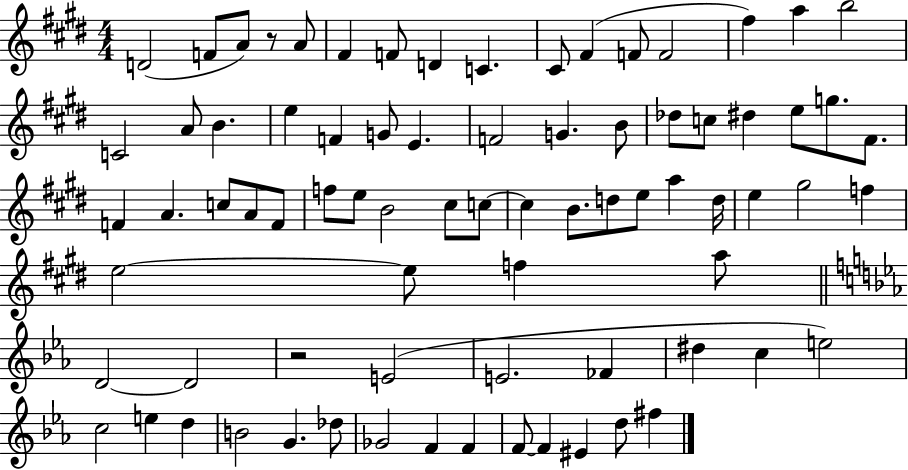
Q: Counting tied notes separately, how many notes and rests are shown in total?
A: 78